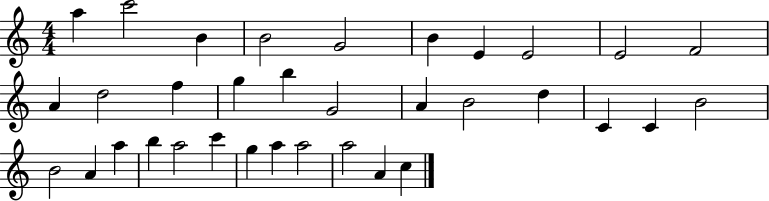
{
  \clef treble
  \numericTimeSignature
  \time 4/4
  \key c \major
  a''4 c'''2 b'4 | b'2 g'2 | b'4 e'4 e'2 | e'2 f'2 | \break a'4 d''2 f''4 | g''4 b''4 g'2 | a'4 b'2 d''4 | c'4 c'4 b'2 | \break b'2 a'4 a''4 | b''4 a''2 c'''4 | g''4 a''4 a''2 | a''2 a'4 c''4 | \break \bar "|."
}